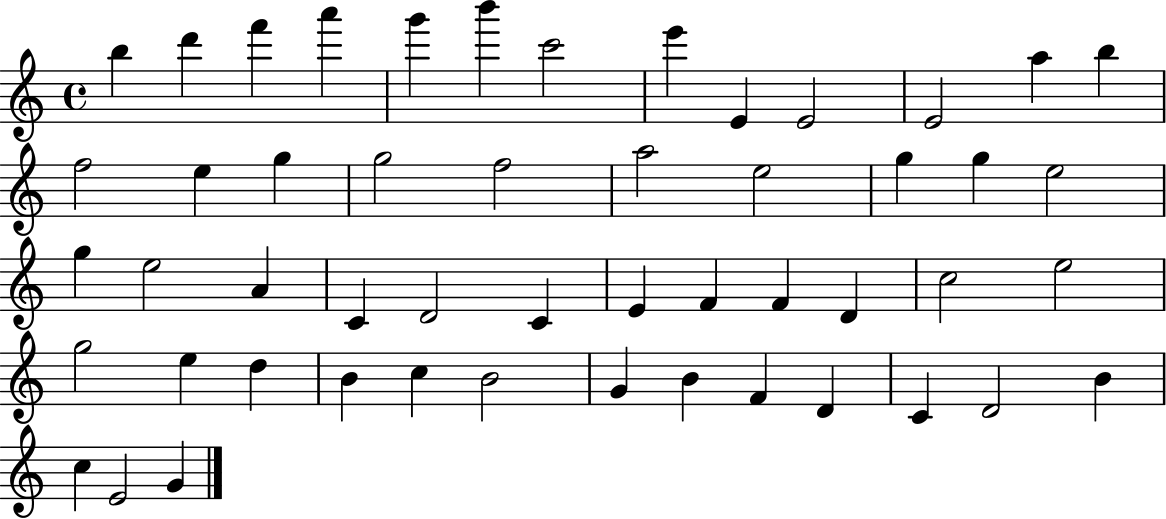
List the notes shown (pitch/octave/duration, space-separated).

B5/q D6/q F6/q A6/q G6/q B6/q C6/h E6/q E4/q E4/h E4/h A5/q B5/q F5/h E5/q G5/q G5/h F5/h A5/h E5/h G5/q G5/q E5/h G5/q E5/h A4/q C4/q D4/h C4/q E4/q F4/q F4/q D4/q C5/h E5/h G5/h E5/q D5/q B4/q C5/q B4/h G4/q B4/q F4/q D4/q C4/q D4/h B4/q C5/q E4/h G4/q